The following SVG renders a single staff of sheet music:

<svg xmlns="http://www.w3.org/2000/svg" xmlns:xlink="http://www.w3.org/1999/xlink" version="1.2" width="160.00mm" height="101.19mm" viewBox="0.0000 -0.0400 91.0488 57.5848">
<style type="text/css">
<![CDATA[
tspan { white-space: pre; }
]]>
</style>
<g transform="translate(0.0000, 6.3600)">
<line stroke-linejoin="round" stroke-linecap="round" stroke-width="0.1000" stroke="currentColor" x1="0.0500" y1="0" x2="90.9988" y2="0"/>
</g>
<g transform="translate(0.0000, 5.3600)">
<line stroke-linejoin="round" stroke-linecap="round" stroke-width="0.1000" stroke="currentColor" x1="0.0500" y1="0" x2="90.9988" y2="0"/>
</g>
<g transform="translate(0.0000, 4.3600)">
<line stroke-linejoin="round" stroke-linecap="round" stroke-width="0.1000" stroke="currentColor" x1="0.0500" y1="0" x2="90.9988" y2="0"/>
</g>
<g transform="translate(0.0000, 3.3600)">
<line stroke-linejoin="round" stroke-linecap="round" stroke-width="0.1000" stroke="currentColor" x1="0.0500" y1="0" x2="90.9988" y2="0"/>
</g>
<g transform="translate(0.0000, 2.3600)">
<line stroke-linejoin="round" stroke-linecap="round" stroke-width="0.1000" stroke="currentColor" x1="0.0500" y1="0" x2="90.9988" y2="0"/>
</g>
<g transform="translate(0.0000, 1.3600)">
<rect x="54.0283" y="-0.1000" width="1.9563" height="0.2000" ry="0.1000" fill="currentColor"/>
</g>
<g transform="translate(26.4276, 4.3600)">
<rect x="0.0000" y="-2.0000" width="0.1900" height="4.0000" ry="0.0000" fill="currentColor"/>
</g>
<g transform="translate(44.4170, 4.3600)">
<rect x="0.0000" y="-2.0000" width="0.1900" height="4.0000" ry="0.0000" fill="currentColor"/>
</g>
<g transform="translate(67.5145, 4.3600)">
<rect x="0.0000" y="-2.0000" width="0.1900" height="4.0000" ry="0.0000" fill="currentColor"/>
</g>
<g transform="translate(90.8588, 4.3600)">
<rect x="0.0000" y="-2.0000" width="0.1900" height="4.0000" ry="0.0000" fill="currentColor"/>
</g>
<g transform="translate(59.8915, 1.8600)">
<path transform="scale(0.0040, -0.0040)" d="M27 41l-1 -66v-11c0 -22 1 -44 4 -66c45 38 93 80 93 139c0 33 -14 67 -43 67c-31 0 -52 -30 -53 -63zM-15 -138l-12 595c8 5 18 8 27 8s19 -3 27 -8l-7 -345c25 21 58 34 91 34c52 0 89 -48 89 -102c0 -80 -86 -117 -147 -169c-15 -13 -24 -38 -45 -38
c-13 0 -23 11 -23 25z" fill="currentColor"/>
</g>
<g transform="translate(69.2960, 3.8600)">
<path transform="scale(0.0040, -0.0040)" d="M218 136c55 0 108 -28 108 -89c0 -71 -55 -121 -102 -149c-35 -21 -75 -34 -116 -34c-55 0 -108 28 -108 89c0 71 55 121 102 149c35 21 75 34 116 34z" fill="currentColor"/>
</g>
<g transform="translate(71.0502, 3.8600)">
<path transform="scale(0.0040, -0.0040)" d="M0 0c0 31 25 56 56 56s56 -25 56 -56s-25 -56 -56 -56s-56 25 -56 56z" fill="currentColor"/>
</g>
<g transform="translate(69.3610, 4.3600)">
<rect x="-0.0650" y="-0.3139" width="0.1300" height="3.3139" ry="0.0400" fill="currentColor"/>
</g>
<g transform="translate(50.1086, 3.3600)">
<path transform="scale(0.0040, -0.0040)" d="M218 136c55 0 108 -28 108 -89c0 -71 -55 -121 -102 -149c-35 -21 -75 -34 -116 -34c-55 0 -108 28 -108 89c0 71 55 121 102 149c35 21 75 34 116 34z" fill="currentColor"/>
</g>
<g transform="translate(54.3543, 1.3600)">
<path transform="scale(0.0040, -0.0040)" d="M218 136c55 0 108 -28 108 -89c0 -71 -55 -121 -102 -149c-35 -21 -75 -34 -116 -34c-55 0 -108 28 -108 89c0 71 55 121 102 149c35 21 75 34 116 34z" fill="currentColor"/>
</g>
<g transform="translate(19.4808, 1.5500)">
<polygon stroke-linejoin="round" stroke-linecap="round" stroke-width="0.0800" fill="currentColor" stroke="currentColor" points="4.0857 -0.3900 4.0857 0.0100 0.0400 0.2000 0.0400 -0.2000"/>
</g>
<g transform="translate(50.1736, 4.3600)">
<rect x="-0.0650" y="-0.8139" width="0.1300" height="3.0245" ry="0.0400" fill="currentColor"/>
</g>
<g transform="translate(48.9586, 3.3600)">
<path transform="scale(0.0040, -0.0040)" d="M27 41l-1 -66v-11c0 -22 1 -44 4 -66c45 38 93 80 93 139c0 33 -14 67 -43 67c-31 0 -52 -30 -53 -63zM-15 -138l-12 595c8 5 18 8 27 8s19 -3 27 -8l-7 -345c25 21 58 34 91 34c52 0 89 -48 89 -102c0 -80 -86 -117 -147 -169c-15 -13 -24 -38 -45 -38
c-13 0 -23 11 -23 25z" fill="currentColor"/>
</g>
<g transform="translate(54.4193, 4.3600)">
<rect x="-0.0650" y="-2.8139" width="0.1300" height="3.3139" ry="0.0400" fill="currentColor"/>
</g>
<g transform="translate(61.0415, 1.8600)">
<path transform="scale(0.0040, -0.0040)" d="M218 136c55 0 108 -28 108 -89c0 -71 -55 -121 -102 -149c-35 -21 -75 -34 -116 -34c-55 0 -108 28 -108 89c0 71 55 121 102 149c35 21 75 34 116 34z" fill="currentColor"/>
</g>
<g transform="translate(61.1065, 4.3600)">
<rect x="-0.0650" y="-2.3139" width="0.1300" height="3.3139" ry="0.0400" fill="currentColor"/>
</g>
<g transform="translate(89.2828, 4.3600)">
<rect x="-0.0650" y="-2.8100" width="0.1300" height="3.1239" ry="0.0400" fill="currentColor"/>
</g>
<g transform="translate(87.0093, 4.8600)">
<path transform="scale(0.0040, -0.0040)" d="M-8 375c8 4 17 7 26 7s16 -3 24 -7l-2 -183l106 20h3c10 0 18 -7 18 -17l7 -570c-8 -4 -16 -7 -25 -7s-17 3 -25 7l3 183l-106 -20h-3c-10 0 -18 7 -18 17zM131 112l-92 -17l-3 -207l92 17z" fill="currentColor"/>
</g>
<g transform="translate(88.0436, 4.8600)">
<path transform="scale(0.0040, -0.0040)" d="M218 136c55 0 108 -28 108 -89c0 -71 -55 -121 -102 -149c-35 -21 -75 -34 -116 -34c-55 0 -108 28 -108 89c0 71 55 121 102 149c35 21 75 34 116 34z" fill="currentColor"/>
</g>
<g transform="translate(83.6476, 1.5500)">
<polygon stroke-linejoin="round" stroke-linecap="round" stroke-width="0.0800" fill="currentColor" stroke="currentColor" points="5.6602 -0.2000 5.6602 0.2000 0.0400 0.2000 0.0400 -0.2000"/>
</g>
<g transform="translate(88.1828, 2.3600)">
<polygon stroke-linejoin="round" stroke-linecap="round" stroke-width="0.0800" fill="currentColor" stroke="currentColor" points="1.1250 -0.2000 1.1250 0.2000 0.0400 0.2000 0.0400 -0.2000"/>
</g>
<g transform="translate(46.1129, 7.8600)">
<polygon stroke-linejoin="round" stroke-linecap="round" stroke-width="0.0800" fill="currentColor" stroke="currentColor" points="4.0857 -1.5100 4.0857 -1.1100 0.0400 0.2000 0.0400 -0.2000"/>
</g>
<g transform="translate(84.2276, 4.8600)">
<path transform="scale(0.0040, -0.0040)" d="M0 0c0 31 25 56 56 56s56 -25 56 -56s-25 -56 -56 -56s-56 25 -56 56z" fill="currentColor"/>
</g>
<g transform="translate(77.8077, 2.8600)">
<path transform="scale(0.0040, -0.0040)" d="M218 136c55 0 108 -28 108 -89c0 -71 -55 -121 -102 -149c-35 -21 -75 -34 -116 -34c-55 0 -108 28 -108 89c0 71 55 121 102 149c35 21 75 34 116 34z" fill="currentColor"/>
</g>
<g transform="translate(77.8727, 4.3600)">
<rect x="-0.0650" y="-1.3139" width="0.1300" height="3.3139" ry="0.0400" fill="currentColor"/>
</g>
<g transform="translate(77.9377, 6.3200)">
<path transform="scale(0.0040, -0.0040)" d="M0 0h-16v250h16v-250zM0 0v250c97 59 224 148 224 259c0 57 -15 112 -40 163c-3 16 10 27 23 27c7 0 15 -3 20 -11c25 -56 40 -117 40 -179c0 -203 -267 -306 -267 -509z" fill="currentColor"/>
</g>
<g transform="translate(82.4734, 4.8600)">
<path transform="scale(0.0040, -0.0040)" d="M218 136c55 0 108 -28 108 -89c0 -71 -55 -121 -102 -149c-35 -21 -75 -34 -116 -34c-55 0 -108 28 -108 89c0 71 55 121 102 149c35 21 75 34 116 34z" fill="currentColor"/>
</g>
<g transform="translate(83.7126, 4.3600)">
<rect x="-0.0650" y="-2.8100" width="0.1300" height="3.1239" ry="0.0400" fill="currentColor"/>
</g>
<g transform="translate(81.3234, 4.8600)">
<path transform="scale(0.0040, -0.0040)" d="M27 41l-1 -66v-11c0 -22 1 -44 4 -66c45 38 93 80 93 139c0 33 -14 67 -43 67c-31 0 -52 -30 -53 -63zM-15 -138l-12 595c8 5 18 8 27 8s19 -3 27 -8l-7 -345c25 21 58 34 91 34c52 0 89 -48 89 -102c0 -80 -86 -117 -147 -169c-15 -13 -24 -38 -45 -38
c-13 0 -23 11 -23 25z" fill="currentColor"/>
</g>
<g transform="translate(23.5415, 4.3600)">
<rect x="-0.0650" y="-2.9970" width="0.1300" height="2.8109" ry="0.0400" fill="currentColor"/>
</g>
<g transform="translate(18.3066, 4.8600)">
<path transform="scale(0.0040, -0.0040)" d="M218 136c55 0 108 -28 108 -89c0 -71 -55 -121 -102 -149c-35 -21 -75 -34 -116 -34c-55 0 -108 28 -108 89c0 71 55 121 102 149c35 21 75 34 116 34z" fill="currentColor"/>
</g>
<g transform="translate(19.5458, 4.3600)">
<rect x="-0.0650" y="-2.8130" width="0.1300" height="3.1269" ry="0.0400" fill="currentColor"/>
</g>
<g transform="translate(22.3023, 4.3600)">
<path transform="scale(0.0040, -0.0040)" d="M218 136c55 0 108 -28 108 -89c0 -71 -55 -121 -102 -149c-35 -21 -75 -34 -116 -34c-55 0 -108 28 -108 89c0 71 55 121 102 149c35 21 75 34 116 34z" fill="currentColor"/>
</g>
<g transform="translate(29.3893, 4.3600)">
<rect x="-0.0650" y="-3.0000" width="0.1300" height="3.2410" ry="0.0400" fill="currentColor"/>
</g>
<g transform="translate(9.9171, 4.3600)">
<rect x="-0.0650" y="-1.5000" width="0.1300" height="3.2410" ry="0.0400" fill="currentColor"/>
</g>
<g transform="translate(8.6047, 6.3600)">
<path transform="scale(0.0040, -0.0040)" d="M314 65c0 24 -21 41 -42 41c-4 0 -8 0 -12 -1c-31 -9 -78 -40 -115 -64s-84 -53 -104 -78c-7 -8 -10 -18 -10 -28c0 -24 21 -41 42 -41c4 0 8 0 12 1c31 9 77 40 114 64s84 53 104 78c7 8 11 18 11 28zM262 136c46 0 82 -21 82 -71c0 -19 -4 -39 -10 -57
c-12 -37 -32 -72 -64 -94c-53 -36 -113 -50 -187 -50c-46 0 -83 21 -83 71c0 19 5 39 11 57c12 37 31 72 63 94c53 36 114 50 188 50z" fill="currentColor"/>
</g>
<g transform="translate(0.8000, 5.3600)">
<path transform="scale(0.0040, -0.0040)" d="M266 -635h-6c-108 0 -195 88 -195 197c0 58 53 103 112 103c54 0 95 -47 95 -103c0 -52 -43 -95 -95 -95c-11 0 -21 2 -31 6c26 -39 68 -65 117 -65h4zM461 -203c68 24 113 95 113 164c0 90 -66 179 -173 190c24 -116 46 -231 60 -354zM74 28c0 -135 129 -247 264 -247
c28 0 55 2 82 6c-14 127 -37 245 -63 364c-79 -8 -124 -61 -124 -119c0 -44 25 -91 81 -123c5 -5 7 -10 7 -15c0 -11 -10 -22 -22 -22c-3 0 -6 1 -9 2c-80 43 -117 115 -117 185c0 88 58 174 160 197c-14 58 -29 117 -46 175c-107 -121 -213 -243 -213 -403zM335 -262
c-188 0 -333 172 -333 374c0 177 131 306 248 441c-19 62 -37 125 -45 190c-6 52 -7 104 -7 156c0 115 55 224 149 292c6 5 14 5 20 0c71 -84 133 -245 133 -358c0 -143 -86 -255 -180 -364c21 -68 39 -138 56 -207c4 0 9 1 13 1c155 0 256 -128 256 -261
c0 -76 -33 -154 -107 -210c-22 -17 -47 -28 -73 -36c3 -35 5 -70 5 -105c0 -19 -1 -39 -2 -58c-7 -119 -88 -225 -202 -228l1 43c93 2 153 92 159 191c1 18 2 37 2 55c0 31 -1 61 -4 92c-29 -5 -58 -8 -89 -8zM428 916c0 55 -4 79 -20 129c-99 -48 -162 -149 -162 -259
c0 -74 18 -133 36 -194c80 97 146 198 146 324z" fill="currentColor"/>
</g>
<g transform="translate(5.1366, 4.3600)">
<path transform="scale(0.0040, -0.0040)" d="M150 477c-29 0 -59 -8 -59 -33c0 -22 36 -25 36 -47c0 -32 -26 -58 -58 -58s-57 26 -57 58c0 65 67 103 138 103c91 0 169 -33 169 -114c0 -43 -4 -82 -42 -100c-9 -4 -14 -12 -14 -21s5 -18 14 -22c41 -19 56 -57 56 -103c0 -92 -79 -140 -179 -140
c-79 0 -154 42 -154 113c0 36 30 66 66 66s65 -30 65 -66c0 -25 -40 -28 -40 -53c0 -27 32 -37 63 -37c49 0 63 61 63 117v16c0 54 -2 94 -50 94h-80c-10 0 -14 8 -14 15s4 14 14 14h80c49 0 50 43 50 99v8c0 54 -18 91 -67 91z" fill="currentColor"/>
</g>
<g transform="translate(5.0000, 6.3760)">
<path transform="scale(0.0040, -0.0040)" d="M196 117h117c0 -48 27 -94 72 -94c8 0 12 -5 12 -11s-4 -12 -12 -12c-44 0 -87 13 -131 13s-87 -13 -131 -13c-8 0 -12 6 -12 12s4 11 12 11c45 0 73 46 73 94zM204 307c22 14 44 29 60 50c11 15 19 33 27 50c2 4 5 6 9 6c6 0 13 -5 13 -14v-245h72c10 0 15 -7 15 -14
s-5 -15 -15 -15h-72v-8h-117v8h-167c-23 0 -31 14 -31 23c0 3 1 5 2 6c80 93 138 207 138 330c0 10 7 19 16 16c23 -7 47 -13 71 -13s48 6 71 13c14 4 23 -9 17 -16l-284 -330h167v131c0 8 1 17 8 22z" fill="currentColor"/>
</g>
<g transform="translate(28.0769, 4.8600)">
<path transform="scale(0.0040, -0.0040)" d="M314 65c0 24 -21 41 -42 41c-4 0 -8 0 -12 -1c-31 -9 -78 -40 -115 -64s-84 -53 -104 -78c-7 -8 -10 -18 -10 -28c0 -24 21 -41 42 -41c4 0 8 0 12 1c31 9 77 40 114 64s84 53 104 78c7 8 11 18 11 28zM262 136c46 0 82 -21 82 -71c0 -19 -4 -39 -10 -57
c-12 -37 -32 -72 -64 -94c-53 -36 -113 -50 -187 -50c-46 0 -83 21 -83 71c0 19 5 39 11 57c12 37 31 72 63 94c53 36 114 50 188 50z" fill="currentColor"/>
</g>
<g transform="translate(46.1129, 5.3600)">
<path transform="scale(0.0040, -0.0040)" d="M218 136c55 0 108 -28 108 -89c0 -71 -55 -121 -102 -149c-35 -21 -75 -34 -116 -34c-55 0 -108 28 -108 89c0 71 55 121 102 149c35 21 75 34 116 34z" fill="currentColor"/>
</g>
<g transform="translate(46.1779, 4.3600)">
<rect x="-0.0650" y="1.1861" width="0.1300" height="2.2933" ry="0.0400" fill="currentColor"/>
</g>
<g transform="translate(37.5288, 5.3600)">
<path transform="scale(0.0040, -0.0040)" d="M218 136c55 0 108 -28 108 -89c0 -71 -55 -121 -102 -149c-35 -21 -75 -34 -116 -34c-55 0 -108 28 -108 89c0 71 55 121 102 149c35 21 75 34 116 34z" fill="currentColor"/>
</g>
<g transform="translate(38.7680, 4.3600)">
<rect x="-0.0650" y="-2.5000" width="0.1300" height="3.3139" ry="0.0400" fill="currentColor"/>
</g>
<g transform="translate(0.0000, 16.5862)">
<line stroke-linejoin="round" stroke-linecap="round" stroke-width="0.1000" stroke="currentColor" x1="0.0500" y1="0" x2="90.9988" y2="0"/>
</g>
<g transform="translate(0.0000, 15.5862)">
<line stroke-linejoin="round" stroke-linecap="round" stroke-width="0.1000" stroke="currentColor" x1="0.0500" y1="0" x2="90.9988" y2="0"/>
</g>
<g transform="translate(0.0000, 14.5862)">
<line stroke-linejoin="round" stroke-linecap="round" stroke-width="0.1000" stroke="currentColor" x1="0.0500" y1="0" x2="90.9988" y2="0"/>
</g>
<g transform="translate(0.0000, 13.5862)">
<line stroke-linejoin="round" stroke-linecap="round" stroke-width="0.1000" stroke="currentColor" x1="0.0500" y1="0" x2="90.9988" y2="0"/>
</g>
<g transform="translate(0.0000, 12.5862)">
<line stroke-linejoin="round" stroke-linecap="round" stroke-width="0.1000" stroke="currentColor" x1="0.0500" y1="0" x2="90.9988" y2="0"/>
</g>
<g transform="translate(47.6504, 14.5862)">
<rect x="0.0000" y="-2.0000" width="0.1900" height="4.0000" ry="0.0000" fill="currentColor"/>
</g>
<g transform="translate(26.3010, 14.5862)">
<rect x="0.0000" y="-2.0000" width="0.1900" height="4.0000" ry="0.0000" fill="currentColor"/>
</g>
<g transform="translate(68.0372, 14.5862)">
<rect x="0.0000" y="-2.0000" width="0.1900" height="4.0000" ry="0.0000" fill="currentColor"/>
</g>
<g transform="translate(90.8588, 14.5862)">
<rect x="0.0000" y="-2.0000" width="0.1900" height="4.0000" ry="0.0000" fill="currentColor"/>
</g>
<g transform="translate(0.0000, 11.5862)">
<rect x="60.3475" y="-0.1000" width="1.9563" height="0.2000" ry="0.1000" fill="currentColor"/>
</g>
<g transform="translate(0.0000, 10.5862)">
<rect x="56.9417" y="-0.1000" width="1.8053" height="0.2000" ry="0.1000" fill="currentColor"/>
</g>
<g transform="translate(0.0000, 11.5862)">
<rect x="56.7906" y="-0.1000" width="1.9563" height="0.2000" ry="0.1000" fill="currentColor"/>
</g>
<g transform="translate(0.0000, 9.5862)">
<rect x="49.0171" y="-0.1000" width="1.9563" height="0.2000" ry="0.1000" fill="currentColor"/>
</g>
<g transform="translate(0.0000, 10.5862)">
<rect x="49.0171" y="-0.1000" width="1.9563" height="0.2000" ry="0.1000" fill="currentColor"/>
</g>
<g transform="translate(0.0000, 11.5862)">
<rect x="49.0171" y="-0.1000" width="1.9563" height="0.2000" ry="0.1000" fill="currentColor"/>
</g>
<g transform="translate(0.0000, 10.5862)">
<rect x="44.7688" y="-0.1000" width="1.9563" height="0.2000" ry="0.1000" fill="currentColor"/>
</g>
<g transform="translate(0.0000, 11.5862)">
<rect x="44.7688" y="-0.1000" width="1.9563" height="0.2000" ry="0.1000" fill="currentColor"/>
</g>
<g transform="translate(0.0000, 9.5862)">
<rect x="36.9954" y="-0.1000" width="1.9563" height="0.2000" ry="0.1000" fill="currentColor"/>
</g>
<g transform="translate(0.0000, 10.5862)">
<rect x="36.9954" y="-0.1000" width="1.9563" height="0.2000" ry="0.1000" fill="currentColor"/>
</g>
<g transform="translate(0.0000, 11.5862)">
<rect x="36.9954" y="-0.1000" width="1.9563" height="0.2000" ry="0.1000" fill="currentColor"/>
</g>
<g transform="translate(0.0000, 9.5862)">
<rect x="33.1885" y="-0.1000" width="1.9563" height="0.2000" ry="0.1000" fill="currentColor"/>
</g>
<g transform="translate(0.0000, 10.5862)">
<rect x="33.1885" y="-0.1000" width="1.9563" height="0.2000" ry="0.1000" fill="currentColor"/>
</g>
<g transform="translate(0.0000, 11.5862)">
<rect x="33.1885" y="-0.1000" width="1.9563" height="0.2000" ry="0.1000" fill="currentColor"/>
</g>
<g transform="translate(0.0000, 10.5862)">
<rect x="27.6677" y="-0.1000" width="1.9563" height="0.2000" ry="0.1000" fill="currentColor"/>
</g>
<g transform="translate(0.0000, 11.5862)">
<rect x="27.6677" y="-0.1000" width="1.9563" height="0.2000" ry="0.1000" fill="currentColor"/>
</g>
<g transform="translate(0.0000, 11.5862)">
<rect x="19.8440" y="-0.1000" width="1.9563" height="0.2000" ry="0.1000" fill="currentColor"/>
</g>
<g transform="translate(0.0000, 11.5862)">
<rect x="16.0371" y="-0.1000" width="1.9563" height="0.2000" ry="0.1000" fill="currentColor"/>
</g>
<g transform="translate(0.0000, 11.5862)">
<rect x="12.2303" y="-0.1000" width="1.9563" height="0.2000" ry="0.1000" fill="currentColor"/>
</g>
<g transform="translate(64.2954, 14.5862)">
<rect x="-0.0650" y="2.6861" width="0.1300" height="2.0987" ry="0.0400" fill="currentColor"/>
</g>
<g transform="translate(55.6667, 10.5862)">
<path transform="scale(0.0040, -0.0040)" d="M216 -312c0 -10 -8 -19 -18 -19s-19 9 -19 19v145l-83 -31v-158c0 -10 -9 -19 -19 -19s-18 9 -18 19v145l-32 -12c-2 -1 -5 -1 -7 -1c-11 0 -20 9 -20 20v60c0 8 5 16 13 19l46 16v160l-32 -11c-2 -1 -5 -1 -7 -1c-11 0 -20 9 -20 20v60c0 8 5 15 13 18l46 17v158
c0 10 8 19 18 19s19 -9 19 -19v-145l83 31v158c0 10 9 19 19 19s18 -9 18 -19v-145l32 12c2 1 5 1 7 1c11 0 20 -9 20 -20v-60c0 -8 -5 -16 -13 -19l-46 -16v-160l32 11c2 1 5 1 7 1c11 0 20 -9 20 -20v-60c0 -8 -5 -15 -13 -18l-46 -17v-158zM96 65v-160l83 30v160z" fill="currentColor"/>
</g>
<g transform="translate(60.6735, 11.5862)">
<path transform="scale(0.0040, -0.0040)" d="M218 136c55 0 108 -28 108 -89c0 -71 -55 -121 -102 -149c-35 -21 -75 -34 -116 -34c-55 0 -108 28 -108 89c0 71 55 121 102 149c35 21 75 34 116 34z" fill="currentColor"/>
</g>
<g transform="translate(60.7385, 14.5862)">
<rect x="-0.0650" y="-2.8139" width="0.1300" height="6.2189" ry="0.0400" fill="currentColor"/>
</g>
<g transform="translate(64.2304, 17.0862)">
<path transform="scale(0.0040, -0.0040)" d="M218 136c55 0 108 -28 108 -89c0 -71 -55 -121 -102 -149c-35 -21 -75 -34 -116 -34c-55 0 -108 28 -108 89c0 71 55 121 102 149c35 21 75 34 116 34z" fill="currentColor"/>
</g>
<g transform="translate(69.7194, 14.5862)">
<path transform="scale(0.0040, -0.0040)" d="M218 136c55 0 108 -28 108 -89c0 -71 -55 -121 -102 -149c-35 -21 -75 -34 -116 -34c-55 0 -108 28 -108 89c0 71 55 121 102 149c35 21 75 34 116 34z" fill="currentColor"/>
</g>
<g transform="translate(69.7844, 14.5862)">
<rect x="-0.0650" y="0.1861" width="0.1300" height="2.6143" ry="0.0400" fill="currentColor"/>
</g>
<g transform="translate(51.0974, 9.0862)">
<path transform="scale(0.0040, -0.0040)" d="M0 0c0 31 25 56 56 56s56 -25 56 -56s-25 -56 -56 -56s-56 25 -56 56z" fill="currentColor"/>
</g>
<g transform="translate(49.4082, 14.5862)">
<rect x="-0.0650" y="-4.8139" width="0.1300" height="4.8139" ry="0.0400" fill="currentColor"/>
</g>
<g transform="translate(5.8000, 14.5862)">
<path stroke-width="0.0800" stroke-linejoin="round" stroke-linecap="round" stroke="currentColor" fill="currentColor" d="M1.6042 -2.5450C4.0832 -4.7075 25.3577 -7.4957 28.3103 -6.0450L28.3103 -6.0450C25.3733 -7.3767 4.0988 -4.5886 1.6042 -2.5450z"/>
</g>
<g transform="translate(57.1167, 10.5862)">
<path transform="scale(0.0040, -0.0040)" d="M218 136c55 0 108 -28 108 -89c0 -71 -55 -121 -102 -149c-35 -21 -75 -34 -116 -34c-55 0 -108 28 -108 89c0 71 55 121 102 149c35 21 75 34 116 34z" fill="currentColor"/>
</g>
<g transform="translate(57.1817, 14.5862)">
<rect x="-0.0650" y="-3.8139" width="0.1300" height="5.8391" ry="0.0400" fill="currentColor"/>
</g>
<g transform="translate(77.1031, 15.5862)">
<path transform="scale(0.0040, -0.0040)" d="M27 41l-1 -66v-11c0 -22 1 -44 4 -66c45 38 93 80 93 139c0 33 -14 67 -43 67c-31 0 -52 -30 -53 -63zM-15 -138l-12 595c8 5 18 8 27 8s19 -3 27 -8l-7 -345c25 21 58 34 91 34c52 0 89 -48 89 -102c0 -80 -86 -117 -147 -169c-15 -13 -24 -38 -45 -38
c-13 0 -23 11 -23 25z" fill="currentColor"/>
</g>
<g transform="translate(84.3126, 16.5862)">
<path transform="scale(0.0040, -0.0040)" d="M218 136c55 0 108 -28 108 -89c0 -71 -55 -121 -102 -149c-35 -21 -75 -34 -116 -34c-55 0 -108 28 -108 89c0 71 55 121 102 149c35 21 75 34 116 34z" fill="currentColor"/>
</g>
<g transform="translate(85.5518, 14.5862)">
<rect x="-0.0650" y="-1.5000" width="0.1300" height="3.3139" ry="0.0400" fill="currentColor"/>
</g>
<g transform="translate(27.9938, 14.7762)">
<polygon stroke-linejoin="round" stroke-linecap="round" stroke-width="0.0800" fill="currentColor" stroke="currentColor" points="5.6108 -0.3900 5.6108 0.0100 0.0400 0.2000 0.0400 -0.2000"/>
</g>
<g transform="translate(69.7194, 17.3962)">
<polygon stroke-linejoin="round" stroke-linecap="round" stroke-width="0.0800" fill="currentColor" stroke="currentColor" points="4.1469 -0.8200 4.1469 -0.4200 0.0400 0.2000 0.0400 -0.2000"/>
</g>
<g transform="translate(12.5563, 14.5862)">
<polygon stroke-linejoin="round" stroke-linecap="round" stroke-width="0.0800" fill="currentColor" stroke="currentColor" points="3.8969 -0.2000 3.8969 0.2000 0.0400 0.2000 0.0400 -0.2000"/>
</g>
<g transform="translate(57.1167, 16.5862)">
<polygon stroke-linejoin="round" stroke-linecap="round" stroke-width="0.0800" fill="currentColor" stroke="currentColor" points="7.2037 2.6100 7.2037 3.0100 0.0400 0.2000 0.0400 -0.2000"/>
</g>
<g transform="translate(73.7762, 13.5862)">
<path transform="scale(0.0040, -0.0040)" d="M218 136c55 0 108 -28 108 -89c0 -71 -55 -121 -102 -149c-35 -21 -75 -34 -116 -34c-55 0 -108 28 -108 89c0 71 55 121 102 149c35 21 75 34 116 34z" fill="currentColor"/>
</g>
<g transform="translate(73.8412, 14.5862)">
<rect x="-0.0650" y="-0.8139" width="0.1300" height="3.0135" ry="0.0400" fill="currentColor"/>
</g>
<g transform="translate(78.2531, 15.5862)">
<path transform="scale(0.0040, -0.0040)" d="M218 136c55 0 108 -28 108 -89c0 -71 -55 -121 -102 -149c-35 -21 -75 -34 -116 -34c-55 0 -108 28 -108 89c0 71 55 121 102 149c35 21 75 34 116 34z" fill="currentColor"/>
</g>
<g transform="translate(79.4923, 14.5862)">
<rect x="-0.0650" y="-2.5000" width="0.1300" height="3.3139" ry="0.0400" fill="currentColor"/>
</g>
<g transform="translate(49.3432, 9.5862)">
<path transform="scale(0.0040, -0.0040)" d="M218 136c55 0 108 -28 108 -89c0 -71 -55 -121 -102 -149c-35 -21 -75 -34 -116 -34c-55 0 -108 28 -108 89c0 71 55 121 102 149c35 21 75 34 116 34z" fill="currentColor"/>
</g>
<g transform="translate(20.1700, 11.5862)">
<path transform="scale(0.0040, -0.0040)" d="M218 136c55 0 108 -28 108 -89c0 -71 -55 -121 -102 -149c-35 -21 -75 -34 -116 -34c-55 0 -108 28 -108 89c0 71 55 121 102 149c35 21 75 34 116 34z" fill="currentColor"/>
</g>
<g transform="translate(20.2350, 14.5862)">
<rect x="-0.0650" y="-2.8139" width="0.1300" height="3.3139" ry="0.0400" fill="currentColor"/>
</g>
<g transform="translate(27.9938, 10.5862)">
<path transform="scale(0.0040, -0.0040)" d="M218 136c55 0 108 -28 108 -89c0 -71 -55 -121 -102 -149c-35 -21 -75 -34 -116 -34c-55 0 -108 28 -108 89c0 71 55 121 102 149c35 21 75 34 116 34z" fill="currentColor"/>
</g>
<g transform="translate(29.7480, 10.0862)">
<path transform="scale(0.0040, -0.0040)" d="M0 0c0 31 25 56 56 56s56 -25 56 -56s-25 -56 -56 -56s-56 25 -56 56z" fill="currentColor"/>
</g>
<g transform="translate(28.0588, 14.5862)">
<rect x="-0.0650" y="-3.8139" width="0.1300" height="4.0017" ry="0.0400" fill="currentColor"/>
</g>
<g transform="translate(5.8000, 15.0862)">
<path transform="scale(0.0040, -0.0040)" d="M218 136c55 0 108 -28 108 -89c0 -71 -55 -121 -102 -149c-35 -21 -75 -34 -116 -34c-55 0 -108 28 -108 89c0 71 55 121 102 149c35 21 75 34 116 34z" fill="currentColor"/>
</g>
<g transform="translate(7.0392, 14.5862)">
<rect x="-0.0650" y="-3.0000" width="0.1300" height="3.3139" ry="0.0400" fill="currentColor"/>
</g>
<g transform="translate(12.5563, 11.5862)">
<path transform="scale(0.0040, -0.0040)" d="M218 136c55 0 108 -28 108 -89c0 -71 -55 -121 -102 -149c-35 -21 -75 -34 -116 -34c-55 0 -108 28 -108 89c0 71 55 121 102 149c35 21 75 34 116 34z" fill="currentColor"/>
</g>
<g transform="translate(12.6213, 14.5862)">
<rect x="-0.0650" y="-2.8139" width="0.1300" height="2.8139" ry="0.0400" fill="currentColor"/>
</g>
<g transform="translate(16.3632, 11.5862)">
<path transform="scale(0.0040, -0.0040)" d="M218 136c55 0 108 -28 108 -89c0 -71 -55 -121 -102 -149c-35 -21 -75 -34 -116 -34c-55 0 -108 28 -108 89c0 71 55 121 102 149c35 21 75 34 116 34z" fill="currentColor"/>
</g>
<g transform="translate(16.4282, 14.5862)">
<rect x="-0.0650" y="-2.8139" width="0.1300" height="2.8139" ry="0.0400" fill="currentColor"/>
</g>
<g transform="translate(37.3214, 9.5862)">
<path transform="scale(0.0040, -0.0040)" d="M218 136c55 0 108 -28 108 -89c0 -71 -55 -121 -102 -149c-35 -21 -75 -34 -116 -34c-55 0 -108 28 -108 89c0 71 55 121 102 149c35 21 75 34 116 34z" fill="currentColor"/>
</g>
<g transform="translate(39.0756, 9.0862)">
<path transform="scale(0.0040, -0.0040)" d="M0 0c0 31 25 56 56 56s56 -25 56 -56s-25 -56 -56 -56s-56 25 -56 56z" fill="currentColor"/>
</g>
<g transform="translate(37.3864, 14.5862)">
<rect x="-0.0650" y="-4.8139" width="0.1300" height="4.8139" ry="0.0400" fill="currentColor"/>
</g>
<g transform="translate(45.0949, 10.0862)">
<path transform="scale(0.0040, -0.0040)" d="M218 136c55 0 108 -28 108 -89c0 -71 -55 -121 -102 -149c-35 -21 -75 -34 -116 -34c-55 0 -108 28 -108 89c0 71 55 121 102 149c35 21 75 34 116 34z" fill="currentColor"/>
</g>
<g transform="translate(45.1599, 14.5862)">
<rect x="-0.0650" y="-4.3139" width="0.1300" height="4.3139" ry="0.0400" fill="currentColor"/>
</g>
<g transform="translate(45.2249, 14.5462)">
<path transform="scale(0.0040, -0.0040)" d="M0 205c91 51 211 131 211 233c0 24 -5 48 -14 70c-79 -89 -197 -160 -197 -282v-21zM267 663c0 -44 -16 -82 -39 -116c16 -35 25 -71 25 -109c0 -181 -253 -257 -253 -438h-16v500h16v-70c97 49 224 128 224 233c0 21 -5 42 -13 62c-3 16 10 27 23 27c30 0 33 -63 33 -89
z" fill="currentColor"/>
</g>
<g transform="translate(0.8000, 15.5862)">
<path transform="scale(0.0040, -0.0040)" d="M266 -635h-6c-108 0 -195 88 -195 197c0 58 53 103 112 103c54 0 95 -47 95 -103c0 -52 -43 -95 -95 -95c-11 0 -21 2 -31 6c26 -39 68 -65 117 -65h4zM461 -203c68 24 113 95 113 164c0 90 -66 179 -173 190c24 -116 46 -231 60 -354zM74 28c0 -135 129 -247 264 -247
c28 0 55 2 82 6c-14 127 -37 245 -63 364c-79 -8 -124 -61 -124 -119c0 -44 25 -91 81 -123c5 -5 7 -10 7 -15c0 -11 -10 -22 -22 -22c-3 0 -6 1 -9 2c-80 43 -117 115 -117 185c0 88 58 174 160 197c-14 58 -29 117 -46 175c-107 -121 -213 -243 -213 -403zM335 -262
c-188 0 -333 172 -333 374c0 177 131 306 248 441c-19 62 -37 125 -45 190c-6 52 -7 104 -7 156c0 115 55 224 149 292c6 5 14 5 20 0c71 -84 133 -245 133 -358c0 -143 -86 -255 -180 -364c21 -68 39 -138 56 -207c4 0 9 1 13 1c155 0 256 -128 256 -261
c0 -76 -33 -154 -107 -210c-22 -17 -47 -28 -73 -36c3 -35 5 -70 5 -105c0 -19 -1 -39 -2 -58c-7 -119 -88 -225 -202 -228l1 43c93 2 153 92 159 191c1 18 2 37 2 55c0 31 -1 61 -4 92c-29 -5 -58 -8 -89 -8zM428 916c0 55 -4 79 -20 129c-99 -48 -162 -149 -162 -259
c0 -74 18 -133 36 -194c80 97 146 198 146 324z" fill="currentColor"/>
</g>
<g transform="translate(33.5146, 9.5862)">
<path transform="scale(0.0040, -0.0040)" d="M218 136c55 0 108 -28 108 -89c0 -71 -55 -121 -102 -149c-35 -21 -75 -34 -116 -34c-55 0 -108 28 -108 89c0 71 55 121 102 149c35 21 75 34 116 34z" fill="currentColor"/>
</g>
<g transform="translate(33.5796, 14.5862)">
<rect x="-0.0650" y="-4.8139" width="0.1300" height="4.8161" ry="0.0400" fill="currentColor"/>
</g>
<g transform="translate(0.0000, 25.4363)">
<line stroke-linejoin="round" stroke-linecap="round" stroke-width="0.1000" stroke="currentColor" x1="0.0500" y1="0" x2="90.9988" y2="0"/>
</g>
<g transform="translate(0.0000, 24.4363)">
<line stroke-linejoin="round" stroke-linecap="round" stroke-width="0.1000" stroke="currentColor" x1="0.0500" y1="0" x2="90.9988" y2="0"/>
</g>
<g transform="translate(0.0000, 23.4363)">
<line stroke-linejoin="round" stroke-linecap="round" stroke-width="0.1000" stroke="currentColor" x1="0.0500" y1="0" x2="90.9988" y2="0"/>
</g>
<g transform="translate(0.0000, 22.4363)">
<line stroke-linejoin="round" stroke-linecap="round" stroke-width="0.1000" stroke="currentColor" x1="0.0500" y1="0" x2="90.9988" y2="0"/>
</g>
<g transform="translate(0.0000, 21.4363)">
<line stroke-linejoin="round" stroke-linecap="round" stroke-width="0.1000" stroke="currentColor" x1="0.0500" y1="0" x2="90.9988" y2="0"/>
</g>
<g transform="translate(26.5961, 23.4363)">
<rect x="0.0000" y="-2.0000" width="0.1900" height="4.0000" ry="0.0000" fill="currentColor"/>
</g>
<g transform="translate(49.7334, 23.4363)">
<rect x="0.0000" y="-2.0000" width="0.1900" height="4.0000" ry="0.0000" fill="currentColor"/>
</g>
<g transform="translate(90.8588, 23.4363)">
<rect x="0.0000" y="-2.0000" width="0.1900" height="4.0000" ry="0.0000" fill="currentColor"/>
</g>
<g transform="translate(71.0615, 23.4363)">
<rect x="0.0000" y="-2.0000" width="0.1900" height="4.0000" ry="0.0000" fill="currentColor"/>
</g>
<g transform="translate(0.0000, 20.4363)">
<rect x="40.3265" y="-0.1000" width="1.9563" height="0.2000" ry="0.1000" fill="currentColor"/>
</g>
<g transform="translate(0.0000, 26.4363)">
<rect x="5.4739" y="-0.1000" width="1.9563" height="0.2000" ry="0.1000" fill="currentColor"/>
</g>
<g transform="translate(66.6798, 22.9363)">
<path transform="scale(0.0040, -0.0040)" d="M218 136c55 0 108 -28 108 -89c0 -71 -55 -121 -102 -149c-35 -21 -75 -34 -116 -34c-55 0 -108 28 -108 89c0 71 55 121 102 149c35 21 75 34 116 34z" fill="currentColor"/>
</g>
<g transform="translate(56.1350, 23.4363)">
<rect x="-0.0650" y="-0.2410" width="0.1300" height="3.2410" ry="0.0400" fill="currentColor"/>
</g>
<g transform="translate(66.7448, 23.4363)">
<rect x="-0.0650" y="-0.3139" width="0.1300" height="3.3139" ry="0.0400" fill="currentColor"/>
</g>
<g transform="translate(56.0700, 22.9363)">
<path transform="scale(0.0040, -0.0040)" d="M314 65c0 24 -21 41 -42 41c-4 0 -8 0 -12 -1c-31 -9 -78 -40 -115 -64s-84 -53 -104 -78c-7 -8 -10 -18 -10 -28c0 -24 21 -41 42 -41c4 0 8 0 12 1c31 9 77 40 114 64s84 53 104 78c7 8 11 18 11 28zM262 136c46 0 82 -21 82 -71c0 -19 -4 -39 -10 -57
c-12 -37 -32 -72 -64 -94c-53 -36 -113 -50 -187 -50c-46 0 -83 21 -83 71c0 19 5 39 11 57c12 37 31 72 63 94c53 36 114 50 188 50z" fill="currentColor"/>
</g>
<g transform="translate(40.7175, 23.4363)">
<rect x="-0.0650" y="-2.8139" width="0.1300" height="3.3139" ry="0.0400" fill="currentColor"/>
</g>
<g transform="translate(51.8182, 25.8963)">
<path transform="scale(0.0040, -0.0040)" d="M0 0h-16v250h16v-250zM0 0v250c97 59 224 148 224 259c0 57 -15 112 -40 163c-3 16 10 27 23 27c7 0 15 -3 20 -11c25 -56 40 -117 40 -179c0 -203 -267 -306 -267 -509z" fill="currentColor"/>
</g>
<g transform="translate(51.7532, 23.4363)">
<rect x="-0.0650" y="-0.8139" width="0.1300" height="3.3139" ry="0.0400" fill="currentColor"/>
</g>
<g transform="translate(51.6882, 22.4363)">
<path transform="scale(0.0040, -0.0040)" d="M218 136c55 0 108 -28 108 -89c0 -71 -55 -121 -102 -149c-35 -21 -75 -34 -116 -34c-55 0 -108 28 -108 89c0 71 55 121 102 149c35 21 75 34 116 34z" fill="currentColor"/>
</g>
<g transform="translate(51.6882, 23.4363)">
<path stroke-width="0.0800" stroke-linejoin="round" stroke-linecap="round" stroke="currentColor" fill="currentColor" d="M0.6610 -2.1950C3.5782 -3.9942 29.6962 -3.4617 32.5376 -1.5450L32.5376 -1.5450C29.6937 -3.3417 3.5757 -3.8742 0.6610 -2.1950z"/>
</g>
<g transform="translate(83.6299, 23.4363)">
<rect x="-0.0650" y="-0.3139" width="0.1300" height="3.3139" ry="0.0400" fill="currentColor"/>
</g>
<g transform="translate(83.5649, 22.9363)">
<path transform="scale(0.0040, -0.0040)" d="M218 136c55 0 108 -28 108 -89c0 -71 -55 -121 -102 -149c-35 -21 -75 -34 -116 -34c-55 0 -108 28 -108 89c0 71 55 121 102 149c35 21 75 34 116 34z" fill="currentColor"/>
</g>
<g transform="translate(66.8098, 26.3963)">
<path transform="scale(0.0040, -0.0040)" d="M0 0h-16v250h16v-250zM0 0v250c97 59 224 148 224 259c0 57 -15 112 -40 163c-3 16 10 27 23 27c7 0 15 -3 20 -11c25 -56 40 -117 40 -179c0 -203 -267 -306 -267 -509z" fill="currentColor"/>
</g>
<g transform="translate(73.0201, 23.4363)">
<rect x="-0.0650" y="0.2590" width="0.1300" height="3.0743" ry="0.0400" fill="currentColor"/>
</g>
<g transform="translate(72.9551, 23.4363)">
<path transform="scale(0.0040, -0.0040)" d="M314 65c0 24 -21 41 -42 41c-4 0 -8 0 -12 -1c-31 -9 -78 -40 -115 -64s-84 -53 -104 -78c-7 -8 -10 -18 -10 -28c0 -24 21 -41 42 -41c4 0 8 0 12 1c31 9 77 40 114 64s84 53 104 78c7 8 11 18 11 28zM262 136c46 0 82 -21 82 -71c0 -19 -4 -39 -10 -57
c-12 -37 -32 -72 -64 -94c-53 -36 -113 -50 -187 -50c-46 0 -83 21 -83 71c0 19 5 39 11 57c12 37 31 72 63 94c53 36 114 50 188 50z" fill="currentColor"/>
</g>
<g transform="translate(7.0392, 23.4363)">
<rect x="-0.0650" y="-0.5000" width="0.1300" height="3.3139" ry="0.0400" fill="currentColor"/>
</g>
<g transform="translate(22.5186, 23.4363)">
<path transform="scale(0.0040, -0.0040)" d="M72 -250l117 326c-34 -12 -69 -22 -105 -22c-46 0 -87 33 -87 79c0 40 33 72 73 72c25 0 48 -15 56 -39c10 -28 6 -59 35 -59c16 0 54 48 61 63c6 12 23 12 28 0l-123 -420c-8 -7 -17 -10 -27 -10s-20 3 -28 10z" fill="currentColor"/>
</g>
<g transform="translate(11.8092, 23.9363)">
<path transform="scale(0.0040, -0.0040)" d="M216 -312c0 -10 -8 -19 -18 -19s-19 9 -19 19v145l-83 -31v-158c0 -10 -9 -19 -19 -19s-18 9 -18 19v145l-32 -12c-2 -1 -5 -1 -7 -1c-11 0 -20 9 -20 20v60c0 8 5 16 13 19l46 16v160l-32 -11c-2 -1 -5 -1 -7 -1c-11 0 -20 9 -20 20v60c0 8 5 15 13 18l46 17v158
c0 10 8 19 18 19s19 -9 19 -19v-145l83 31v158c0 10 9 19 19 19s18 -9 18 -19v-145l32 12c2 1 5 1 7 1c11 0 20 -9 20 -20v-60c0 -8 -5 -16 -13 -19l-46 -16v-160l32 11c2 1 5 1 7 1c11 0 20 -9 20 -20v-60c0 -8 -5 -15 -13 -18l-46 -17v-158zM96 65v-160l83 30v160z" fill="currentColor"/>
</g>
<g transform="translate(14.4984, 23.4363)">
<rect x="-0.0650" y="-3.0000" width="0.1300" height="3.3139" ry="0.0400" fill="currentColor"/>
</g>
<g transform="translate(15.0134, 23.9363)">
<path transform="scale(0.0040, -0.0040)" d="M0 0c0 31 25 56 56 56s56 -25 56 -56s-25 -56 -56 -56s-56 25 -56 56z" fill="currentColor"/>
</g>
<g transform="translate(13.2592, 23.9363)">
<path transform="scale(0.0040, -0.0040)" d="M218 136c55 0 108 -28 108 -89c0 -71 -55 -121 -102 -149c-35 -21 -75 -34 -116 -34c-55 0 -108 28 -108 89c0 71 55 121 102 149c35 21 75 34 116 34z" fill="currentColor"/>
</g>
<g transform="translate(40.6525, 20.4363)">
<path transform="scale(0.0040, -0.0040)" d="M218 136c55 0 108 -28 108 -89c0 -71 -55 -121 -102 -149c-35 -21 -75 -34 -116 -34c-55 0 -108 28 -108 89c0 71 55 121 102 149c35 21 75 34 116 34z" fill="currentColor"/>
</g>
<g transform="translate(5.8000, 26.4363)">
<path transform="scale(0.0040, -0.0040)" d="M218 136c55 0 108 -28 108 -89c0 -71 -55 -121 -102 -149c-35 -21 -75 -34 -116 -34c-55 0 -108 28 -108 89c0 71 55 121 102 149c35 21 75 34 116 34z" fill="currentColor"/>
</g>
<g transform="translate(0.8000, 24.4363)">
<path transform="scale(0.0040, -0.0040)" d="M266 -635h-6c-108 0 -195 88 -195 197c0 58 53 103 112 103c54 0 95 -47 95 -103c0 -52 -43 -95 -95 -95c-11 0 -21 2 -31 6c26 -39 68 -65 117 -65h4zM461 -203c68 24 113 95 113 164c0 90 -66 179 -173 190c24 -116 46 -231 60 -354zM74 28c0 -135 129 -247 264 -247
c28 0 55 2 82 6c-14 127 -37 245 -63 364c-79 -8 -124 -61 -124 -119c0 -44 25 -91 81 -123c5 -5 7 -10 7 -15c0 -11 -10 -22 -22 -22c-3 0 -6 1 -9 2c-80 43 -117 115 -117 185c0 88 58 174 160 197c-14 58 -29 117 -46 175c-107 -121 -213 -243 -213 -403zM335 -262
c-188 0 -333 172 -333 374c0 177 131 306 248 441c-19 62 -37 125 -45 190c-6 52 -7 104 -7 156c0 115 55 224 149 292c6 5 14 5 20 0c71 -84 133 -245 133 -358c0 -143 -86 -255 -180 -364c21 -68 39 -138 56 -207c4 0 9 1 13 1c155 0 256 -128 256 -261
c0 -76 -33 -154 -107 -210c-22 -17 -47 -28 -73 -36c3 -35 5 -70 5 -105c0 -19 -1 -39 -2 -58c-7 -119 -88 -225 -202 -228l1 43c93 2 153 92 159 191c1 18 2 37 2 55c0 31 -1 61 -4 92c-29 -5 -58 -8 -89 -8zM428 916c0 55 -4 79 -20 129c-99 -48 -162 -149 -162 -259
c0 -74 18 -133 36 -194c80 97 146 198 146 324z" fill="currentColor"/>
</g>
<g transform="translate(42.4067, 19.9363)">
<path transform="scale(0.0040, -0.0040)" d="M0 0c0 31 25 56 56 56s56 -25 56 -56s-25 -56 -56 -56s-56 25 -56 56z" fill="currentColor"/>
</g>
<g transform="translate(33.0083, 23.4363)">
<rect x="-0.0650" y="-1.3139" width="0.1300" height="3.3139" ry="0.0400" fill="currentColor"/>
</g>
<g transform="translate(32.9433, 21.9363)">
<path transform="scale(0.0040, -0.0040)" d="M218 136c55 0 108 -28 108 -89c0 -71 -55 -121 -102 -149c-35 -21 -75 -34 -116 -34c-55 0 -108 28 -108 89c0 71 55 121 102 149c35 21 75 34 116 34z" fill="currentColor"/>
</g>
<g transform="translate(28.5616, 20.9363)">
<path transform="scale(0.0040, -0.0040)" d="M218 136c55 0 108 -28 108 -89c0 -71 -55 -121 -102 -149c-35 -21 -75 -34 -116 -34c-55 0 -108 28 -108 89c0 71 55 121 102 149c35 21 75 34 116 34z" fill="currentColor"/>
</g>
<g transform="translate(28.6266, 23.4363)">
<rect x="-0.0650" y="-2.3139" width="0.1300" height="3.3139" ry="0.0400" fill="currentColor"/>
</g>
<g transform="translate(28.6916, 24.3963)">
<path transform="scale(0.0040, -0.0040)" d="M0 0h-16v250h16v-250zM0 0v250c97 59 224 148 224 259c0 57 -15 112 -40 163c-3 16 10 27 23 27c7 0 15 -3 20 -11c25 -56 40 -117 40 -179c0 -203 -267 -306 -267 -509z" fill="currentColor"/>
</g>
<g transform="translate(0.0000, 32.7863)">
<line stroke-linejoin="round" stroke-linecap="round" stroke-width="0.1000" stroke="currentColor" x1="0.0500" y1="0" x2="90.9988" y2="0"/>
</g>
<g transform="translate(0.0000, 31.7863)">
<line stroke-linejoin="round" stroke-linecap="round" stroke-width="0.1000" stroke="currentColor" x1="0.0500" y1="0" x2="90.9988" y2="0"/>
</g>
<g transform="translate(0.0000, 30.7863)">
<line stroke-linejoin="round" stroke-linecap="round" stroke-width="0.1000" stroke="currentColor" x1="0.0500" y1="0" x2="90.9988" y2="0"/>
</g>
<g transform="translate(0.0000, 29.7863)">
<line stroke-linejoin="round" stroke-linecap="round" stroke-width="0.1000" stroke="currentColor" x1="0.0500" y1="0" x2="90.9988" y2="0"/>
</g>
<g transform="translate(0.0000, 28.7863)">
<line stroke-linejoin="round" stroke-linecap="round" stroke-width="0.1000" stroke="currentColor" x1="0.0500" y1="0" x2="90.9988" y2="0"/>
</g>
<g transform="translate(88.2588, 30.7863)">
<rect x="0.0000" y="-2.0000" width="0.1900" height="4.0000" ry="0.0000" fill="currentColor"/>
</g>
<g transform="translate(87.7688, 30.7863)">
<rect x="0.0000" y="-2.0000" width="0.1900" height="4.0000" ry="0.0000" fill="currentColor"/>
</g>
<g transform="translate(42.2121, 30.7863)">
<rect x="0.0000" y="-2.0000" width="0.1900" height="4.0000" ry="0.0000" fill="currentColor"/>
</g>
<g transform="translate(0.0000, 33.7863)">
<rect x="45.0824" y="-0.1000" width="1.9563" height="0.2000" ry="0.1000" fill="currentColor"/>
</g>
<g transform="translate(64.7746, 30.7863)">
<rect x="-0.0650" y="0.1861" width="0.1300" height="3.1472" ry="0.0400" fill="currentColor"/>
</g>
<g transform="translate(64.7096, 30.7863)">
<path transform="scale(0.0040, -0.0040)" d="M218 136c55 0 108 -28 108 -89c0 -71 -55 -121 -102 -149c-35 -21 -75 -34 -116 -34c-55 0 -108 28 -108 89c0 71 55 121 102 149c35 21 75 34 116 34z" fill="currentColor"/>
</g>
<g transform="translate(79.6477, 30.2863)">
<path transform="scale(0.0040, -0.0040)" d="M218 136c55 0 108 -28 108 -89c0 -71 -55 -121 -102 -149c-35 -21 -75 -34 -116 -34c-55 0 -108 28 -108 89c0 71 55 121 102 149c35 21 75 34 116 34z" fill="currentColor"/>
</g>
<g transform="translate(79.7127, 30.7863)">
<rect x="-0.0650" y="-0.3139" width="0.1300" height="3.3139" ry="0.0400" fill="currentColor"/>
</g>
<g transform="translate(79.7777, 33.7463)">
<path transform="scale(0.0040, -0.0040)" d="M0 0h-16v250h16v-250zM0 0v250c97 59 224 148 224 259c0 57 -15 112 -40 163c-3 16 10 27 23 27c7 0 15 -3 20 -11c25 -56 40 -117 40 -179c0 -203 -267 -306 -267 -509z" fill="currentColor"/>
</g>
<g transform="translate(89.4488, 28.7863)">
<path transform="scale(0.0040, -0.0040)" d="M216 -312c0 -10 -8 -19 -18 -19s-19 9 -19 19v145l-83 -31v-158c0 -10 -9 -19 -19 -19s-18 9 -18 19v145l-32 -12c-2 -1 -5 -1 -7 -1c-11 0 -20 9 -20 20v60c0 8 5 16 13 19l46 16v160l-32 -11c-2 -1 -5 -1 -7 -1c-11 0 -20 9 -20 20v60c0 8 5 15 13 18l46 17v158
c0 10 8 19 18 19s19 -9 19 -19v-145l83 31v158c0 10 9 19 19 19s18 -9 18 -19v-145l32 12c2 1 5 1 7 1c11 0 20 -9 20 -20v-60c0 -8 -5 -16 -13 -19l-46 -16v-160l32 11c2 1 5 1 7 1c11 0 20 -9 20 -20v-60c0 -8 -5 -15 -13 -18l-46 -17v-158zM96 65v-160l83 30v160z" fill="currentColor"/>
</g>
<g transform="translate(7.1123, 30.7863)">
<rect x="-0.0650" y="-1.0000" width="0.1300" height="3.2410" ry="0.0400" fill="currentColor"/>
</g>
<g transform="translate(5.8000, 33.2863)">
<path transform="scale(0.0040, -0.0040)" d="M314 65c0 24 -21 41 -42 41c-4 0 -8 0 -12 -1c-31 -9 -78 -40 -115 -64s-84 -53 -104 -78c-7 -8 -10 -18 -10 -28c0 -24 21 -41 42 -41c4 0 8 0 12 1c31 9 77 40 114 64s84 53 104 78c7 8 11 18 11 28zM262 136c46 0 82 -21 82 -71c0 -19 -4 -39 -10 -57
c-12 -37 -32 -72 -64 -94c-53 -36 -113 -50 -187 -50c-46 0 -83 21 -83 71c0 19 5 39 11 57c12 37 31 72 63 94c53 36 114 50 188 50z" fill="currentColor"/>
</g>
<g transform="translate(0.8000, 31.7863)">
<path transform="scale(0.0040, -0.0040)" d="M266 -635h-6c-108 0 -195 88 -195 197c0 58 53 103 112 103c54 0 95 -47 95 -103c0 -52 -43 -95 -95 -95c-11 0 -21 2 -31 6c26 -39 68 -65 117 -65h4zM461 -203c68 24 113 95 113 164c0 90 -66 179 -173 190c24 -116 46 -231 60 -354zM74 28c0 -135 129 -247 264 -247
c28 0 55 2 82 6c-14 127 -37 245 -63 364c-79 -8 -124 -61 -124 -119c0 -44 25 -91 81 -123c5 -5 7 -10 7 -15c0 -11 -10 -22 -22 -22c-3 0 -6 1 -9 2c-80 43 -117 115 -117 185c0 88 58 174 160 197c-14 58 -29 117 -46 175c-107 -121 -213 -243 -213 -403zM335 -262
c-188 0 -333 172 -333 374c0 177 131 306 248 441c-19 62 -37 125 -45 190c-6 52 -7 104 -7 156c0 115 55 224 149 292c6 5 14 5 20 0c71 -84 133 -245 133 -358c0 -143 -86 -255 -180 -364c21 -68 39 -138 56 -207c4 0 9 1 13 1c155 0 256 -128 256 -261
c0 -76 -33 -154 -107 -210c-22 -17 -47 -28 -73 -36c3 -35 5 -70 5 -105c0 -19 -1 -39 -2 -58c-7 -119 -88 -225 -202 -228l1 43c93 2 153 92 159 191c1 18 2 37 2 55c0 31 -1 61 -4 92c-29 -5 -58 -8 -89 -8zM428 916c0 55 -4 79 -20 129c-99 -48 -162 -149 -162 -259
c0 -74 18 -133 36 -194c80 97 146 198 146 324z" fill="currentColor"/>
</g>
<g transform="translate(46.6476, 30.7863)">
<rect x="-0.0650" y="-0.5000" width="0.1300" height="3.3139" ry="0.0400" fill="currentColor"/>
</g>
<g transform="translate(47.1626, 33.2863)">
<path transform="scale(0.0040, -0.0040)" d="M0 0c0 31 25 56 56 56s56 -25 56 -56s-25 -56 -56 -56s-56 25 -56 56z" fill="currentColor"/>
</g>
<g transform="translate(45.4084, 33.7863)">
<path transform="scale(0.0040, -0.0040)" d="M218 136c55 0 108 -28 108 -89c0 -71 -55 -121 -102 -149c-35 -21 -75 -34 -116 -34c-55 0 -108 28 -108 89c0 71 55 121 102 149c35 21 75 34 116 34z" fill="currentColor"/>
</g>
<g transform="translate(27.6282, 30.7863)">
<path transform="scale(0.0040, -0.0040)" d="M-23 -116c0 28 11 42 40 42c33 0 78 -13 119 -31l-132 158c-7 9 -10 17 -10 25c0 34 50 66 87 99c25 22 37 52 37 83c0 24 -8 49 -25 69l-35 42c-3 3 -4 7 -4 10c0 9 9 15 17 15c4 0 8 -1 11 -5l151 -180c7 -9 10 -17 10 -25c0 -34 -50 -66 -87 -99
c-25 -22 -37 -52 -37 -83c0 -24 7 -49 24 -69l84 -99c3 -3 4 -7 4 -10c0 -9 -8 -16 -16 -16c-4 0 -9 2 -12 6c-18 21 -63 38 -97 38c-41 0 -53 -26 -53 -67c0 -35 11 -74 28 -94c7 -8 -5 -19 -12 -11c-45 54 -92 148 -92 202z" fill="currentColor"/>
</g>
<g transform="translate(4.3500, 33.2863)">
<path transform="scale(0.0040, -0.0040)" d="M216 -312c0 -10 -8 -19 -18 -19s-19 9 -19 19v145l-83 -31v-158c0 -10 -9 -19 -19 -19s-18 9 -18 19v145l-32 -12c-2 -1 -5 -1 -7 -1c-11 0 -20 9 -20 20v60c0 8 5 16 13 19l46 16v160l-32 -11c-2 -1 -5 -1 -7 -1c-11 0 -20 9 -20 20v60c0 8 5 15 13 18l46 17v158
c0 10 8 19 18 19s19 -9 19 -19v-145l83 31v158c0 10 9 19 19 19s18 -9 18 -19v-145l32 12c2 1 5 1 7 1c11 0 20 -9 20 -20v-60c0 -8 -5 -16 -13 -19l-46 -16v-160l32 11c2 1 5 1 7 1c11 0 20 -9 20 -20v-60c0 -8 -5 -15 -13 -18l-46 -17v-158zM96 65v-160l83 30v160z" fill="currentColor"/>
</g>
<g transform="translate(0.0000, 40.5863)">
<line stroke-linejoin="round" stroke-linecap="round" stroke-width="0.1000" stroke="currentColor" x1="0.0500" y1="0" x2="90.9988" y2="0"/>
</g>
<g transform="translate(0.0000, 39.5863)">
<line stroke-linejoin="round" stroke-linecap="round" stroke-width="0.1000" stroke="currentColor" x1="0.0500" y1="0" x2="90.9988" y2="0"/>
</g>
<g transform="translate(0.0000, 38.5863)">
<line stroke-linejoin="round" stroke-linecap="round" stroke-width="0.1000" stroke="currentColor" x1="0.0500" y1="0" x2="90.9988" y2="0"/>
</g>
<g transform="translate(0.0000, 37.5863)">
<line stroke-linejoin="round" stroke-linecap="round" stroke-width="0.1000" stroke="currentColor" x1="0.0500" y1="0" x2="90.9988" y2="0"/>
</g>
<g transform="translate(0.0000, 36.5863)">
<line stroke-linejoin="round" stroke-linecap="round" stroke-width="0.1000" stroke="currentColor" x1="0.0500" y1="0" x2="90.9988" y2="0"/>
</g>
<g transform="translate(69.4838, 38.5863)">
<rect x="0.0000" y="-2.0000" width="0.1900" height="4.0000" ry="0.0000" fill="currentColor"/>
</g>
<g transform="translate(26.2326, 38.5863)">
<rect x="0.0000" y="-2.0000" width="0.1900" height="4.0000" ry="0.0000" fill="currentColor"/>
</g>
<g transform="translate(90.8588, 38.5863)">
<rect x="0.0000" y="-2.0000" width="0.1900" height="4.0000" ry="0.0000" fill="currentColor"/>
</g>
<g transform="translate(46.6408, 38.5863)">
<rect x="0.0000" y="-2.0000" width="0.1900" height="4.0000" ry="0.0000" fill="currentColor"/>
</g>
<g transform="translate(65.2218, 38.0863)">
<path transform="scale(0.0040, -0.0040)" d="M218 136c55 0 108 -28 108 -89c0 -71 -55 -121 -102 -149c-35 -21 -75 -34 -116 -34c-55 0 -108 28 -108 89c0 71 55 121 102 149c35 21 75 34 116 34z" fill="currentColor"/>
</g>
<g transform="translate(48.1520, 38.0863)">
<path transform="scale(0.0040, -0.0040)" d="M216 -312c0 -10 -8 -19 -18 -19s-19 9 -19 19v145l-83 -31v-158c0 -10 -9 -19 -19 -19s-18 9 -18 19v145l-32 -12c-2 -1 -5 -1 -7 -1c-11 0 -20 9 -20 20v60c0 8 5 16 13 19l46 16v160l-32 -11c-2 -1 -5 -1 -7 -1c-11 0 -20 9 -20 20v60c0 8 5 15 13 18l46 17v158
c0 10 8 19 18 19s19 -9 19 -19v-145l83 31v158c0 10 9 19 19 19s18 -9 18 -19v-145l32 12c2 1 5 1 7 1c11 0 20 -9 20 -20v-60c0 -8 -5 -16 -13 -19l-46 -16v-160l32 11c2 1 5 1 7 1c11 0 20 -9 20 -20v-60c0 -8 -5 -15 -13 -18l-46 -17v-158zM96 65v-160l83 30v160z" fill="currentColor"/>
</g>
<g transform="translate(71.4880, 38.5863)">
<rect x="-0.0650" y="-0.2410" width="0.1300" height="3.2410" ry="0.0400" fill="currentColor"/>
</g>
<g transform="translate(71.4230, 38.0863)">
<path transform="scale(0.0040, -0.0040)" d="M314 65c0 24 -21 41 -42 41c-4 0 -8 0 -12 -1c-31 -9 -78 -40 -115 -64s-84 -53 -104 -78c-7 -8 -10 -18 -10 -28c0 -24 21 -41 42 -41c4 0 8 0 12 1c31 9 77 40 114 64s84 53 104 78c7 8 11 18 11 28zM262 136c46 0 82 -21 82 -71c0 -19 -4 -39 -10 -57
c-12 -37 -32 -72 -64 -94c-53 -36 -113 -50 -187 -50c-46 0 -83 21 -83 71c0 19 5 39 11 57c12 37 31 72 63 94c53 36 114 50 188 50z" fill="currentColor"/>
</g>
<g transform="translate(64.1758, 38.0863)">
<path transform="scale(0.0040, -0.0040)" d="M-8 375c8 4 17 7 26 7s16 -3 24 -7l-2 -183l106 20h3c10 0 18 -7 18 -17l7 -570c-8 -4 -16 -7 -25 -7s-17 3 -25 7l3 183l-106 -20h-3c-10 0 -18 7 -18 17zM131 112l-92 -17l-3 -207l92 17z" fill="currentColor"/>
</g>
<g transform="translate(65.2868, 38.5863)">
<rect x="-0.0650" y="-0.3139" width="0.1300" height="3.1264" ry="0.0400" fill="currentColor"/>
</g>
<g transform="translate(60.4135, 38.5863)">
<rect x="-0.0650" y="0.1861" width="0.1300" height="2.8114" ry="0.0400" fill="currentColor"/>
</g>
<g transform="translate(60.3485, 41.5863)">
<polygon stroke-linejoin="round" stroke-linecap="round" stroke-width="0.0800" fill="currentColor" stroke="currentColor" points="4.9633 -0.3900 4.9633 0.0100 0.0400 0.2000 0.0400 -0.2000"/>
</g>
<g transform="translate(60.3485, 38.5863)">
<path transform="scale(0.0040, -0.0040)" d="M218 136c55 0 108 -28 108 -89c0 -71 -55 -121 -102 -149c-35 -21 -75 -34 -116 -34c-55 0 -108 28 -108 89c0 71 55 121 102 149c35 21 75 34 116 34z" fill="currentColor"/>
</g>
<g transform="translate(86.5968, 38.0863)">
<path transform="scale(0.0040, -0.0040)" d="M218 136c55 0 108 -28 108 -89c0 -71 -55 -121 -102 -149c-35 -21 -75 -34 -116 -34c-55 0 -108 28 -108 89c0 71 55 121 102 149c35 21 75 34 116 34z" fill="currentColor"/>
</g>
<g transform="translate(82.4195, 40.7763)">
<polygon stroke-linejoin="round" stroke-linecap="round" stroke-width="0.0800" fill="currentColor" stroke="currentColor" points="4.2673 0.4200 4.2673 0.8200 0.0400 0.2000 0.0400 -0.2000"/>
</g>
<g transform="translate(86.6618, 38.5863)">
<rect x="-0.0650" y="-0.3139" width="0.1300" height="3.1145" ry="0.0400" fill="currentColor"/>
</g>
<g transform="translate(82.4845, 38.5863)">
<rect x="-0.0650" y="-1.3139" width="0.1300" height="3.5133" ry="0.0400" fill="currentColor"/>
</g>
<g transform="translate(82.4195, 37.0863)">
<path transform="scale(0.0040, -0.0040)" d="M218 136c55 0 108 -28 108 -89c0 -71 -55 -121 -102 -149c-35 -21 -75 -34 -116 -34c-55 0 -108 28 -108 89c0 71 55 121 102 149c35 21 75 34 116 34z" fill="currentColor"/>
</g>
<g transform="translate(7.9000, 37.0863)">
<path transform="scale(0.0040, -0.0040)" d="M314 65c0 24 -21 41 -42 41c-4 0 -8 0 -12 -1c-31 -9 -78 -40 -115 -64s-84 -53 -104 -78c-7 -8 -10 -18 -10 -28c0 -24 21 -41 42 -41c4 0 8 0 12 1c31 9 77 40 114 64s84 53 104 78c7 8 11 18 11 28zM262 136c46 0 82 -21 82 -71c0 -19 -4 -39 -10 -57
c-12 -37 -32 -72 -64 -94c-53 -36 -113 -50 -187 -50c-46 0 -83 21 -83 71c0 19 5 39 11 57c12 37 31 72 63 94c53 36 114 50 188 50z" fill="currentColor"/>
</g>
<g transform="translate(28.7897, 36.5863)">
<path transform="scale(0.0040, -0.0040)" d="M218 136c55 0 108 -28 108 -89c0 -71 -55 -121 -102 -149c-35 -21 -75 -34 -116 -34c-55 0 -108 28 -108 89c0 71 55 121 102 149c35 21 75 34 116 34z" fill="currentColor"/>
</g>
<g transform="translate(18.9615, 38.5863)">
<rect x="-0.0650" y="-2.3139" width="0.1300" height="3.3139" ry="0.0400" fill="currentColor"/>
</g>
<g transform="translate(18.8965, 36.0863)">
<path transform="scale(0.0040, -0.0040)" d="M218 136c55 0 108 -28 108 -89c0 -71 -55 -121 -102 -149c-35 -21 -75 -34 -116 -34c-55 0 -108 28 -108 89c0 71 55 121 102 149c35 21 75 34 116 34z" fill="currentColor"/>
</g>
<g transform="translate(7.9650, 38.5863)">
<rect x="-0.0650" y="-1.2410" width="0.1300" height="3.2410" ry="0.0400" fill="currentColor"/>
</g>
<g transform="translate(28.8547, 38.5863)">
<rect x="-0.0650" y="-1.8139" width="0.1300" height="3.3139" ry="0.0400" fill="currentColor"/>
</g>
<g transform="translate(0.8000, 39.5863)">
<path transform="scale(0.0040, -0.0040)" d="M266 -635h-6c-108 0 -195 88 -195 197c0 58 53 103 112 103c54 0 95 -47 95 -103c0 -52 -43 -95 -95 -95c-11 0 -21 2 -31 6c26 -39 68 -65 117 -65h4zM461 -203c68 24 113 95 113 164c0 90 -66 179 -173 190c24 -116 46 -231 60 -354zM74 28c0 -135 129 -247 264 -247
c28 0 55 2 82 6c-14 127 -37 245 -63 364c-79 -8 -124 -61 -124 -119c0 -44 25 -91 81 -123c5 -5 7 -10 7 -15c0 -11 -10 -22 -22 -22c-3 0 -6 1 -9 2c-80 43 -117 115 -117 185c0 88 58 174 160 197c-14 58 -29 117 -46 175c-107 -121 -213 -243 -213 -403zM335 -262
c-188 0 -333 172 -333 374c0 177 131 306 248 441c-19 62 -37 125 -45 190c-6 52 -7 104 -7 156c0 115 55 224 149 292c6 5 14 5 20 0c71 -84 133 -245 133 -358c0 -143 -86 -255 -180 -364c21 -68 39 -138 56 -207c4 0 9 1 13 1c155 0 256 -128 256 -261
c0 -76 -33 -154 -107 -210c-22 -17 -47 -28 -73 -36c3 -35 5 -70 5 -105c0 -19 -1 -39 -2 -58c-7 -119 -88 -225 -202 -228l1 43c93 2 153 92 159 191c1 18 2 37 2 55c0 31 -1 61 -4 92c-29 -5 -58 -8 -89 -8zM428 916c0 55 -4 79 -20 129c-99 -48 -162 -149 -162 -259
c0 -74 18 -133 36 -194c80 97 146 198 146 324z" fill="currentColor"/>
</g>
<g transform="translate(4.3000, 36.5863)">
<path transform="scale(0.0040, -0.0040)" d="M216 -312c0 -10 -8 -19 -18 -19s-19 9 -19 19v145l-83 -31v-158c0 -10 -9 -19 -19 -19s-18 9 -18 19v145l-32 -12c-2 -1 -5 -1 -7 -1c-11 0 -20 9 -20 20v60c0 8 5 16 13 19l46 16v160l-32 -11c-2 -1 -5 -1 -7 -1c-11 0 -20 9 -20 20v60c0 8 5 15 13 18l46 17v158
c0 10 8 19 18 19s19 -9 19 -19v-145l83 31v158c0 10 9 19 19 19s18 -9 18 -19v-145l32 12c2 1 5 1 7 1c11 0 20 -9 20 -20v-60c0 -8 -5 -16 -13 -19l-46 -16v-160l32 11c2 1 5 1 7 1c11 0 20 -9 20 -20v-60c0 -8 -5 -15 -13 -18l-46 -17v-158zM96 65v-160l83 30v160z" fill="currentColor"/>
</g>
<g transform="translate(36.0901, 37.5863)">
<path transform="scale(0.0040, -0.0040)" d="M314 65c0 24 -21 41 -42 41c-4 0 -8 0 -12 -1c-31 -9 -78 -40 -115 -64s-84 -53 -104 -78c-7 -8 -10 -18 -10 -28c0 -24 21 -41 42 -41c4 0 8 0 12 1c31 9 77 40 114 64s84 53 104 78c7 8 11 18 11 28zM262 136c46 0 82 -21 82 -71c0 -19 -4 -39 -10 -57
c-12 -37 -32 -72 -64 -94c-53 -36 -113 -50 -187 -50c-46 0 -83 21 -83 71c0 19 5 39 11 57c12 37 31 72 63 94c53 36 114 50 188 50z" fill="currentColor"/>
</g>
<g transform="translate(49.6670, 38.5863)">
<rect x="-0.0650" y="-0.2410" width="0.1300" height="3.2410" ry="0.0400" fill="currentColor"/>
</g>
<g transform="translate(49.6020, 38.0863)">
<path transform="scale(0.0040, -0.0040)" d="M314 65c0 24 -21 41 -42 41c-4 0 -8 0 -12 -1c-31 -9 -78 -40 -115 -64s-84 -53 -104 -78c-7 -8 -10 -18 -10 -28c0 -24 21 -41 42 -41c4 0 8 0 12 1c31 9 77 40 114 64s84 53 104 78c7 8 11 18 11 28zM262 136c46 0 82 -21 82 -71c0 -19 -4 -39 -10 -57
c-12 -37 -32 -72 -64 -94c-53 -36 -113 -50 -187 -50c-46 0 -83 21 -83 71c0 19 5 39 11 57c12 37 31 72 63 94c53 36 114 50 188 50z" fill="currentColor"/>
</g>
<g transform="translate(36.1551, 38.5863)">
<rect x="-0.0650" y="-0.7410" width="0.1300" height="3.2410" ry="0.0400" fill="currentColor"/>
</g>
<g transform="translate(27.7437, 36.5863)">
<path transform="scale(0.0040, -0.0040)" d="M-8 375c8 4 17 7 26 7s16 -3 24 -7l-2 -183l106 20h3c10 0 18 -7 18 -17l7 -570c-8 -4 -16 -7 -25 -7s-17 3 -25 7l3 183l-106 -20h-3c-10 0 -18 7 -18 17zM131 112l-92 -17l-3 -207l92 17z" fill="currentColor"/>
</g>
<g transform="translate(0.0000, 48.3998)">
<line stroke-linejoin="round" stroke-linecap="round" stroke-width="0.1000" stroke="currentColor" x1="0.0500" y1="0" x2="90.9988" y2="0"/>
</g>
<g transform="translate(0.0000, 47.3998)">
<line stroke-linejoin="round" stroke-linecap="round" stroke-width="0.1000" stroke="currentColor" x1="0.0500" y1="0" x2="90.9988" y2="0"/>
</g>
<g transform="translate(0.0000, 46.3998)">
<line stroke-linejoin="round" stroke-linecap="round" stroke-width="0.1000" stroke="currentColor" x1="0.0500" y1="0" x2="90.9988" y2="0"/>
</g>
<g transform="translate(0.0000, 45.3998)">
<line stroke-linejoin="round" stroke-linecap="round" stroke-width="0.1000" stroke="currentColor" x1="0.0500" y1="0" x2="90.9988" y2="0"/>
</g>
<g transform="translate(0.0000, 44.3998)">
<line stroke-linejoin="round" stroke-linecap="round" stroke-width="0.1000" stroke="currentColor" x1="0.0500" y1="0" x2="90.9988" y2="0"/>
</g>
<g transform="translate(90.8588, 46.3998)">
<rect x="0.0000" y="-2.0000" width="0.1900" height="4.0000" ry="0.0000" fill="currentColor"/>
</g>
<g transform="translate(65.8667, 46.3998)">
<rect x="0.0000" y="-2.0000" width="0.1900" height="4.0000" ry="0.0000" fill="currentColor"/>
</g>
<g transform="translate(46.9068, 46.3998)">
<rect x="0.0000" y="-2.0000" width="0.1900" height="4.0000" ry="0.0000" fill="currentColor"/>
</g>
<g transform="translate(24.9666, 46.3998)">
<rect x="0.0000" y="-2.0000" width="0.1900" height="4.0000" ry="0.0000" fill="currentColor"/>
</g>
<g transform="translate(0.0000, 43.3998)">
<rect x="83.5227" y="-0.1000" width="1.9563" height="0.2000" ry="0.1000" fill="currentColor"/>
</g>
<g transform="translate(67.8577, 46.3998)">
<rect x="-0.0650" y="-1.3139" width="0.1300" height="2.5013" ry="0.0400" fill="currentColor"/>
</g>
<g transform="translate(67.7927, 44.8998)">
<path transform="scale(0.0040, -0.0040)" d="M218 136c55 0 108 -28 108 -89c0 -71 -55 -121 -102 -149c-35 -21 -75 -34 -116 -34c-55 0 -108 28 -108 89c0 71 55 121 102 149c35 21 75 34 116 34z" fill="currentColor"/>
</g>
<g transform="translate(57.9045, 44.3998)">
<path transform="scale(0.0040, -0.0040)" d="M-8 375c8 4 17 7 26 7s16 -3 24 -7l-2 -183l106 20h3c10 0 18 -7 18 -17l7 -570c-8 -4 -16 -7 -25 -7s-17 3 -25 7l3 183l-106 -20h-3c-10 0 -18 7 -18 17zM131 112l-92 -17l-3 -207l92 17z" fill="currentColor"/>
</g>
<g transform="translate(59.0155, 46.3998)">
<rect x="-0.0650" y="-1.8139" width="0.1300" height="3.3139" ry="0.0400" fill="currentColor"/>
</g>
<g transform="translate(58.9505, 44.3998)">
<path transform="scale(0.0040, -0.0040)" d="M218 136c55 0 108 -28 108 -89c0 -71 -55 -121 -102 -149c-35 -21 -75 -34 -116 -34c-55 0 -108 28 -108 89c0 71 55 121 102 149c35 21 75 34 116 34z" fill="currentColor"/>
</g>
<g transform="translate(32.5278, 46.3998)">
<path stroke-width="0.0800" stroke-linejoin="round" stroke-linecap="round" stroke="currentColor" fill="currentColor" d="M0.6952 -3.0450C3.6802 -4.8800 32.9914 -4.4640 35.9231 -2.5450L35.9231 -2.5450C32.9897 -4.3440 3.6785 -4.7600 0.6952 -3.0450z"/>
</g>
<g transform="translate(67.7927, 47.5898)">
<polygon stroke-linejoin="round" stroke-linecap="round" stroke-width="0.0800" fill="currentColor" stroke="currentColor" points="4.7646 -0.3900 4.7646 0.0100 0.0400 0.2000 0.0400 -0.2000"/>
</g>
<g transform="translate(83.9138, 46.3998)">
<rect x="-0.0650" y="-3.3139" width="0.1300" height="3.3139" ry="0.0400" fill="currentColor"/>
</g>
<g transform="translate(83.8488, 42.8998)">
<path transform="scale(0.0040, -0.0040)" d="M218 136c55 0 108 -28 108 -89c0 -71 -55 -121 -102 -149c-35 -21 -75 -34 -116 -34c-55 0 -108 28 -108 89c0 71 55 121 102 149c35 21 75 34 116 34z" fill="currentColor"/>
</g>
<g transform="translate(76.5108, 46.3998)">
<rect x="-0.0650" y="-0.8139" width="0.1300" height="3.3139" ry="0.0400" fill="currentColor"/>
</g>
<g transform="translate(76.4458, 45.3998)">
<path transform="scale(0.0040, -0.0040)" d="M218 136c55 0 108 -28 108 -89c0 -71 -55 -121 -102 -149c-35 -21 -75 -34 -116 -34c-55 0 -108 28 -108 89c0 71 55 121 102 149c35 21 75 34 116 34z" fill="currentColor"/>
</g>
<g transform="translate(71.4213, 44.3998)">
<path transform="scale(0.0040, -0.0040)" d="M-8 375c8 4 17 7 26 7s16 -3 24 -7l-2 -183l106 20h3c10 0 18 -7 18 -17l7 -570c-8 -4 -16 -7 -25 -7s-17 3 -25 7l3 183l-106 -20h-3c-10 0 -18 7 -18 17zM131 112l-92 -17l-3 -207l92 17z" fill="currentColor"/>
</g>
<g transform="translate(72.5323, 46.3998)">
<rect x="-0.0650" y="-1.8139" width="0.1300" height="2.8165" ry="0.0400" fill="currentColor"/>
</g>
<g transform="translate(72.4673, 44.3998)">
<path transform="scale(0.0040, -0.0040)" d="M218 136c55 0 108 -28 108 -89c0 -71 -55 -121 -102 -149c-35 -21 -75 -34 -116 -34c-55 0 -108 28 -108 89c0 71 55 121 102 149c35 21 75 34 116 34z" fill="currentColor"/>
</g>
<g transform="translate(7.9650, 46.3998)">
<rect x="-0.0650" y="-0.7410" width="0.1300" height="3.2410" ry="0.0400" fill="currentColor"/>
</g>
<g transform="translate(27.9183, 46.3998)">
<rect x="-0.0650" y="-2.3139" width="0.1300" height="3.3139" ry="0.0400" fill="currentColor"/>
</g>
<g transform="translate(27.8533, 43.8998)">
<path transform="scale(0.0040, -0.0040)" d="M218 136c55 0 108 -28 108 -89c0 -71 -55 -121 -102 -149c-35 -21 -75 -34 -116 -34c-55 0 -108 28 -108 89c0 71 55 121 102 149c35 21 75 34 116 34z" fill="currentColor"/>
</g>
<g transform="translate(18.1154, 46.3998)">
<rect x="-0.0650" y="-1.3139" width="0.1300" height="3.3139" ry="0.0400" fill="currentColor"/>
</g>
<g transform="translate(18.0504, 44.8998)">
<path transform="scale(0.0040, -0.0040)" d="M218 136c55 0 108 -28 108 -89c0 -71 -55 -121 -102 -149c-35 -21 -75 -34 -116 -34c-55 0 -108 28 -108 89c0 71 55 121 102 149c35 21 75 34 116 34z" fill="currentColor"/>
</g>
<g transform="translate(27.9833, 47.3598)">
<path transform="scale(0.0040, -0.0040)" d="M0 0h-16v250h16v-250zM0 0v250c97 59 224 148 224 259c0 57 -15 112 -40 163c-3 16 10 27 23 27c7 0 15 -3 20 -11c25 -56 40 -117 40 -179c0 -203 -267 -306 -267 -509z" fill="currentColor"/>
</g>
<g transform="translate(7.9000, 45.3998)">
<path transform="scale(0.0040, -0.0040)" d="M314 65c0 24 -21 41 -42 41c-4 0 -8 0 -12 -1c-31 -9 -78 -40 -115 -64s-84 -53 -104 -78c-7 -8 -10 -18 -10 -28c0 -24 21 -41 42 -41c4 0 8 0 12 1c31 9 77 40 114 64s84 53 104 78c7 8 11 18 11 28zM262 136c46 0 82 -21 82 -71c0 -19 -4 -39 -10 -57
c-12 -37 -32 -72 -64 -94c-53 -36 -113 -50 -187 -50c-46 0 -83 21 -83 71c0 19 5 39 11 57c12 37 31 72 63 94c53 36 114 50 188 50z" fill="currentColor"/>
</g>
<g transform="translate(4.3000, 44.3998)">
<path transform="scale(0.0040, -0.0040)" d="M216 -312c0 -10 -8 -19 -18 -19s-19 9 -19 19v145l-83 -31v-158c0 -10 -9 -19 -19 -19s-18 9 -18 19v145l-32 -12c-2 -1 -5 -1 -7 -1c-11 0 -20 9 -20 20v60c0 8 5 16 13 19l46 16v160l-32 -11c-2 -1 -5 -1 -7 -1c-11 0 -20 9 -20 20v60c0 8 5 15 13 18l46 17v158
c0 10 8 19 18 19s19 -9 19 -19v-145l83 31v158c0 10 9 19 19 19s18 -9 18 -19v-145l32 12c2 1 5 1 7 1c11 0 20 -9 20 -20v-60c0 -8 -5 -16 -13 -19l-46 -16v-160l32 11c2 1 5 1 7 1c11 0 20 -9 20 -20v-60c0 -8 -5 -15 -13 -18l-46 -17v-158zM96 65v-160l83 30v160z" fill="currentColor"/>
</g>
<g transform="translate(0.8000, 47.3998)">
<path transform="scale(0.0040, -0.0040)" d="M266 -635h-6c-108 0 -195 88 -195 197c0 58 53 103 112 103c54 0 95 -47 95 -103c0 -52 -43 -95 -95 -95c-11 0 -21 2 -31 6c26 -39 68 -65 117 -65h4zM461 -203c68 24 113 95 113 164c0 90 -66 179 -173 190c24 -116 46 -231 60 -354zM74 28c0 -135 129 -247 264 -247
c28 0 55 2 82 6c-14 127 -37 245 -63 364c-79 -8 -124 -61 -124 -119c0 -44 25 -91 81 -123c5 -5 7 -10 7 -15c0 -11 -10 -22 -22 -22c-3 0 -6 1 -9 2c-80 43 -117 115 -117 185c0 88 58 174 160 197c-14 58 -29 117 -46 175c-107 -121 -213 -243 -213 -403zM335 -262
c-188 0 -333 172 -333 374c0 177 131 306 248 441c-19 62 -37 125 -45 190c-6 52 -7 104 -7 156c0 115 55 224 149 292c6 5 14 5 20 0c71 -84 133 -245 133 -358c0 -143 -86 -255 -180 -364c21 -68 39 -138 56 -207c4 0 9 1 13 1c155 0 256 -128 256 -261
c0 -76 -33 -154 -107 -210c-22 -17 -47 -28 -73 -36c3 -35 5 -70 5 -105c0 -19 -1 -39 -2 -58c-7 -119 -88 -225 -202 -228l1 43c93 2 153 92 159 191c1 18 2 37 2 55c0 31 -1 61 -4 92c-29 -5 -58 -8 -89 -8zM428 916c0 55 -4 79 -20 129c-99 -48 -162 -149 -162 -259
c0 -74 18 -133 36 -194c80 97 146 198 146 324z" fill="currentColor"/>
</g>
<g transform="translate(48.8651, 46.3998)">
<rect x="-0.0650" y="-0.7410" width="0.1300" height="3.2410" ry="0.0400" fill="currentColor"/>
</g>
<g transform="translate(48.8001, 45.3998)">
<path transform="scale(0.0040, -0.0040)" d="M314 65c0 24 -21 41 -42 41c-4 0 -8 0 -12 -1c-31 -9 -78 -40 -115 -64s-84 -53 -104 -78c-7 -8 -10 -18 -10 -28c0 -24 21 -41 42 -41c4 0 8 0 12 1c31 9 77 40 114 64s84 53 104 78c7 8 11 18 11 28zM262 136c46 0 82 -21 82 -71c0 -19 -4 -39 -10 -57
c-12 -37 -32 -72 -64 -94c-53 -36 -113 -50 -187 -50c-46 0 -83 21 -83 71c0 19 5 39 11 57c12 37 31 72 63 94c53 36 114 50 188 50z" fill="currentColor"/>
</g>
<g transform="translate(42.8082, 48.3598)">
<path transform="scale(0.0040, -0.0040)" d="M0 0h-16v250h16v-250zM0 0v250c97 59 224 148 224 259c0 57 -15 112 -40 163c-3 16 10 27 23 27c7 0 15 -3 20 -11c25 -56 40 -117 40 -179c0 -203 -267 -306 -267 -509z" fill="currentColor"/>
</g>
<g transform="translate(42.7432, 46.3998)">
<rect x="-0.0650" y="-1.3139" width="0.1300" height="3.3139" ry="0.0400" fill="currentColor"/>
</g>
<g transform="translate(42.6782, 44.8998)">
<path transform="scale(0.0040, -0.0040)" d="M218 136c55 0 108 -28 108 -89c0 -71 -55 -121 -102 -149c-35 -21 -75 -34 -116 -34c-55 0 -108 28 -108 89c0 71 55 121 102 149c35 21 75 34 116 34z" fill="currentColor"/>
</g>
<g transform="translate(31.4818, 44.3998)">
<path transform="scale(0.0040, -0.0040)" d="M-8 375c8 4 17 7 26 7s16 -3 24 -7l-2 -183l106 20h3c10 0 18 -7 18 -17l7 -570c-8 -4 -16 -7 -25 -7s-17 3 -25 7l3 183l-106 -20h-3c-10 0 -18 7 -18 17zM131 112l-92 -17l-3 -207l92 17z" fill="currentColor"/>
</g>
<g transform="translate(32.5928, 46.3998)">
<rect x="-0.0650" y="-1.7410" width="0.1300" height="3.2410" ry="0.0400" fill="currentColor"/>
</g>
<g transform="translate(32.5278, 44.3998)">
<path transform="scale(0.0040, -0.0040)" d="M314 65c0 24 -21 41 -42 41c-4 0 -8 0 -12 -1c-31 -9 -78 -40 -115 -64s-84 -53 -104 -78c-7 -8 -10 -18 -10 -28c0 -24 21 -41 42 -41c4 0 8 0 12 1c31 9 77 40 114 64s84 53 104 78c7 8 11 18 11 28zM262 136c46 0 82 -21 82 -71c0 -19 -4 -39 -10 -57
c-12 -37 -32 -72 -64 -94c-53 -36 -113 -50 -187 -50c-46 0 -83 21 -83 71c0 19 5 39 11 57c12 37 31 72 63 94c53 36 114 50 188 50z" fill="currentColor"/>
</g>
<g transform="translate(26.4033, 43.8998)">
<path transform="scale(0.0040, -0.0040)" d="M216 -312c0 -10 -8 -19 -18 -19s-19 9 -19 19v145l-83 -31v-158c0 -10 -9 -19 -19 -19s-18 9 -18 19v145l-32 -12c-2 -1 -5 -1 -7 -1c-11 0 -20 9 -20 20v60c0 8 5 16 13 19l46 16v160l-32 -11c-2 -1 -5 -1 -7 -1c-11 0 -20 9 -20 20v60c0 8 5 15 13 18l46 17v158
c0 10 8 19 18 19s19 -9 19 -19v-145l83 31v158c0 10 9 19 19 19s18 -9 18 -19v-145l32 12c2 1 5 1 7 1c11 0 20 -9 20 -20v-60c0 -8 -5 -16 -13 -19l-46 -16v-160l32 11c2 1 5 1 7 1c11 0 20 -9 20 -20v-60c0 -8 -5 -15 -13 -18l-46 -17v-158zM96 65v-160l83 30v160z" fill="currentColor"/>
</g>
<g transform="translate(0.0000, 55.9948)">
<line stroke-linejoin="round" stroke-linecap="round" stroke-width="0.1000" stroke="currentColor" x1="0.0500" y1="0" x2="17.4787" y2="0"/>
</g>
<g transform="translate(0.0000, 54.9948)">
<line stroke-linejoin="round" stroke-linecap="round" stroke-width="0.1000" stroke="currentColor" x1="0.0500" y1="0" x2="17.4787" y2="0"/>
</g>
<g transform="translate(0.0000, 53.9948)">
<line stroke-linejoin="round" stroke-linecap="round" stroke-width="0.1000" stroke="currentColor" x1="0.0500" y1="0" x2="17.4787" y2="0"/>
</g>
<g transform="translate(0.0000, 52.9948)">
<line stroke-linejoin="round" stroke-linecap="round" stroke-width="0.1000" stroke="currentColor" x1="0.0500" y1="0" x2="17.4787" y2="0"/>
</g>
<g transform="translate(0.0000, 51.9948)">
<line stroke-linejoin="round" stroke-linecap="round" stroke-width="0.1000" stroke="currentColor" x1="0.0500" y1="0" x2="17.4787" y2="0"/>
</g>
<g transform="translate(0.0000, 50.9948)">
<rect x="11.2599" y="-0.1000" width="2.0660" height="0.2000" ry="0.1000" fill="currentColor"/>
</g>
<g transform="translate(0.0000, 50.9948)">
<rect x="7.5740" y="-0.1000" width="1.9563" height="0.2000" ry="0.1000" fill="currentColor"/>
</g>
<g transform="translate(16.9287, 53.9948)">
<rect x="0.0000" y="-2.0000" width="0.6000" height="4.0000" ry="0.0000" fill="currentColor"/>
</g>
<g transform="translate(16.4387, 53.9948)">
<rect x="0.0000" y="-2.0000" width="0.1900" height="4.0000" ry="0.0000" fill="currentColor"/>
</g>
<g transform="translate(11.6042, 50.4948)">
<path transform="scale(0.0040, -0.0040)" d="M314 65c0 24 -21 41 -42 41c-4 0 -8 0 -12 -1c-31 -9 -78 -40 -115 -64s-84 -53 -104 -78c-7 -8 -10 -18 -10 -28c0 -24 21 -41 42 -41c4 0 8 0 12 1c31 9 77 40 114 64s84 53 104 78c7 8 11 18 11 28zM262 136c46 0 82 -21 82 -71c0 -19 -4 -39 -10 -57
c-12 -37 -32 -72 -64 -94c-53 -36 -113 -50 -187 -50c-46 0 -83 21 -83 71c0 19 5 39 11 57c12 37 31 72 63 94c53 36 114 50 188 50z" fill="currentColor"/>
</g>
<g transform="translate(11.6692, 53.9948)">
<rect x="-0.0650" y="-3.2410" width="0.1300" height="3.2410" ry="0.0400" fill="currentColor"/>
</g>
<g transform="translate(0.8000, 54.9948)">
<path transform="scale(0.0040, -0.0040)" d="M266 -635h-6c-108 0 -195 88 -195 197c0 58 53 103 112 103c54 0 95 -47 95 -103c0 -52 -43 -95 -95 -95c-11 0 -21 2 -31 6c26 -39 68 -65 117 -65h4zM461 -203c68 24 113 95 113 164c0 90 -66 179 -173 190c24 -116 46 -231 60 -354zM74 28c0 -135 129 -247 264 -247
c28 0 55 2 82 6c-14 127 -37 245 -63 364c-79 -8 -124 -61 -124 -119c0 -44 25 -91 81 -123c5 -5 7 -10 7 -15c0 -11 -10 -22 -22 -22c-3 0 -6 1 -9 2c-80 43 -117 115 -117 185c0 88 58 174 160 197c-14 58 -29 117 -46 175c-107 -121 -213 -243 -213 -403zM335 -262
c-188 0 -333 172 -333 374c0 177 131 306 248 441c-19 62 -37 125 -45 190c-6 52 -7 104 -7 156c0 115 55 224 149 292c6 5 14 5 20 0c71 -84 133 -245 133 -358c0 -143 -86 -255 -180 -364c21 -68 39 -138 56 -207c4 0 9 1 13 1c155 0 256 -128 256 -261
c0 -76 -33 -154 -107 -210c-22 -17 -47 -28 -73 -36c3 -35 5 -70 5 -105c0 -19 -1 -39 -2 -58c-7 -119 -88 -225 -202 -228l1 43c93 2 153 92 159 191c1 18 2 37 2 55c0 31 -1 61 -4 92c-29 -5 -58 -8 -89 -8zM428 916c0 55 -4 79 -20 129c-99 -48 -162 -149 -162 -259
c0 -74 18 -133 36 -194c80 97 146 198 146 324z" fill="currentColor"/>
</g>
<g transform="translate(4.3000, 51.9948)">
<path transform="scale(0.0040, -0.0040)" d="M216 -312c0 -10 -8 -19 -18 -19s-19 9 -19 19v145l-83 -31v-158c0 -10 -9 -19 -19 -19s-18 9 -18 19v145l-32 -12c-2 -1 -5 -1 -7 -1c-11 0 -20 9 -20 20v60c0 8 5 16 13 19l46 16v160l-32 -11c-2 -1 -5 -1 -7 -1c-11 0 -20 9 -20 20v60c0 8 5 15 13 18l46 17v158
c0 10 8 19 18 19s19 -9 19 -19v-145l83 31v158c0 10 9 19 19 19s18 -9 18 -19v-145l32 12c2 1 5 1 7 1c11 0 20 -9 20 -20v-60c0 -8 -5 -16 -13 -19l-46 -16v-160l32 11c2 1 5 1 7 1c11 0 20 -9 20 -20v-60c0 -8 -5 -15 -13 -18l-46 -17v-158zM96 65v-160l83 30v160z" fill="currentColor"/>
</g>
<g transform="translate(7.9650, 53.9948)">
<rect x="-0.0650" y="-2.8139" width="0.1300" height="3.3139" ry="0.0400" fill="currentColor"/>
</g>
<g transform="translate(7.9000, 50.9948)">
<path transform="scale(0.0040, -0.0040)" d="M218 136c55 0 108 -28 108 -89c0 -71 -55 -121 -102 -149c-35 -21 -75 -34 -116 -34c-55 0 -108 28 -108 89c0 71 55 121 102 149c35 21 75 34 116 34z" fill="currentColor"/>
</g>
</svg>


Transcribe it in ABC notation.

X:1
T:
M:3/4
L:1/8
K:C
E4 A B | A4 G2 | G _d a2 _g2 | c3 e _A3/2 =A/2 |
(A2 a a a2 | c'3/2 e') e'3 d'/2 | e'3 ^c' a D | B d _G2 E2 |
C2 ^A3 z | g e2 a3 | (d c4 c | B4 c2) |
^D4 z2 | C3 B2 c ||
K:G
e4 g2 | =f2 d4 | ^c4 B =c | c4 e c |
d4 e2 | ^g (=f4 e | d4 =f2 | e) =f d2 b2 |
a2 b4 |]